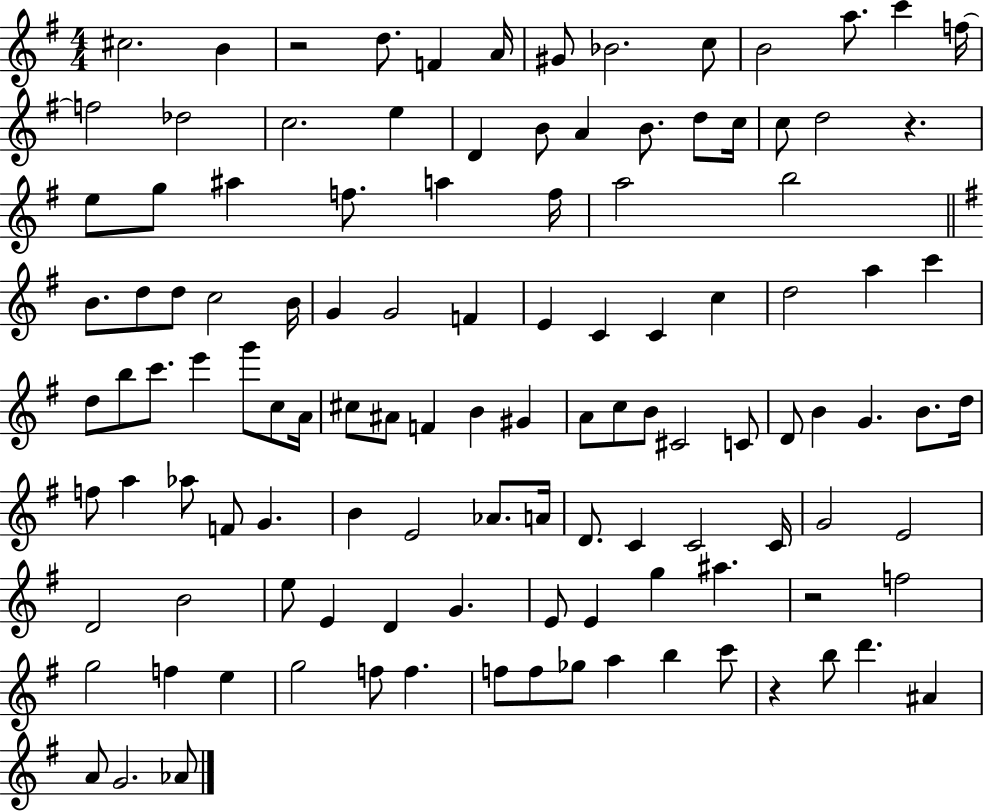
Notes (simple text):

C#5/h. B4/q R/h D5/e. F4/q A4/s G#4/e Bb4/h. C5/e B4/h A5/e. C6/q F5/s F5/h Db5/h C5/h. E5/q D4/q B4/e A4/q B4/e. D5/e C5/s C5/e D5/h R/q. E5/e G5/e A#5/q F5/e. A5/q F5/s A5/h B5/h B4/e. D5/e D5/e C5/h B4/s G4/q G4/h F4/q E4/q C4/q C4/q C5/q D5/h A5/q C6/q D5/e B5/e C6/e. E6/q G6/e C5/e A4/s C#5/e A#4/e F4/q B4/q G#4/q A4/e C5/e B4/e C#4/h C4/e D4/e B4/q G4/q. B4/e. D5/s F5/e A5/q Ab5/e F4/e G4/q. B4/q E4/h Ab4/e. A4/s D4/e. C4/q C4/h C4/s G4/h E4/h D4/h B4/h E5/e E4/q D4/q G4/q. E4/e E4/q G5/q A#5/q. R/h F5/h G5/h F5/q E5/q G5/h F5/e F5/q. F5/e F5/e Gb5/e A5/q B5/q C6/e R/q B5/e D6/q. A#4/q A4/e G4/h. Ab4/e